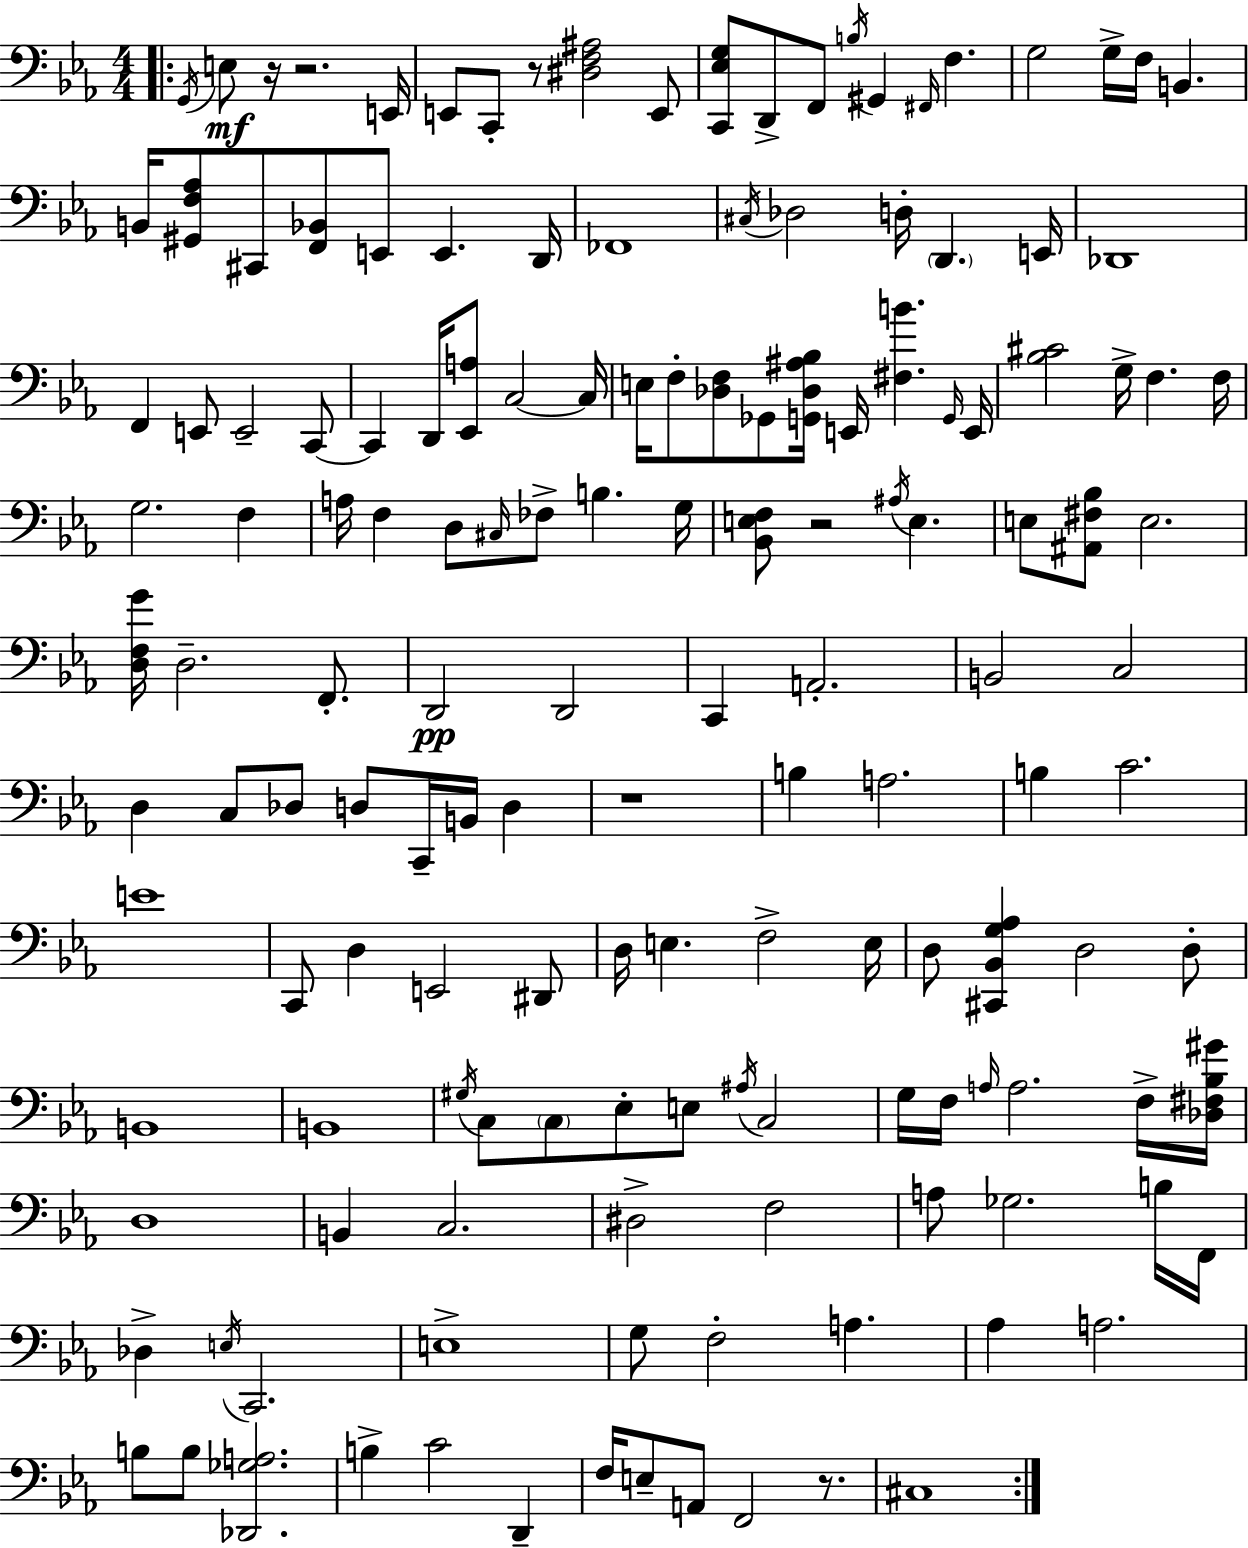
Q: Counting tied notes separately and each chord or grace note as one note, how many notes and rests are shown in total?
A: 152